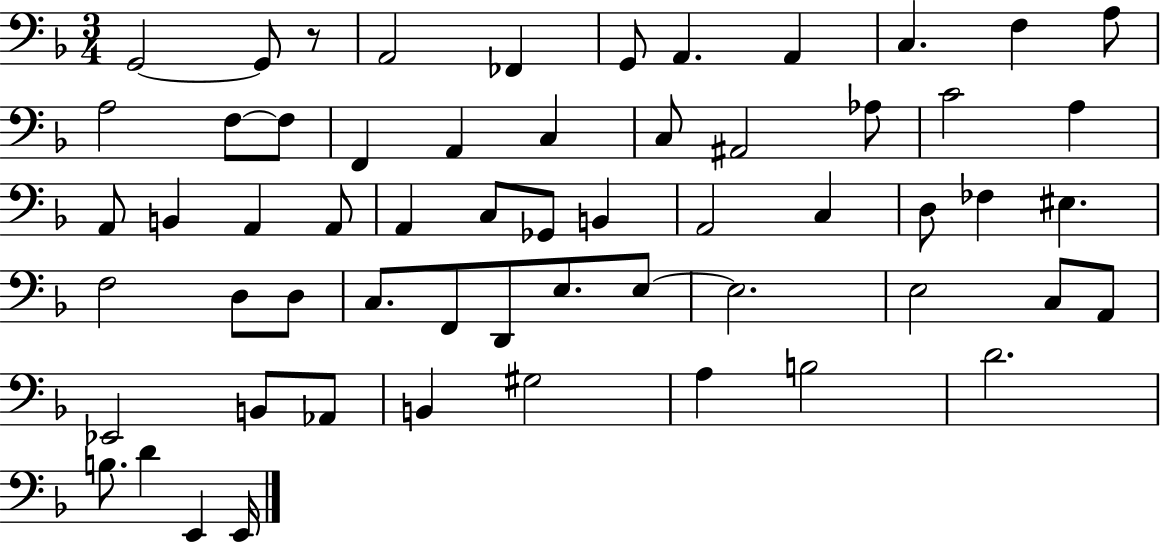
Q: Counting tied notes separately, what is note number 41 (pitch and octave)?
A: E3